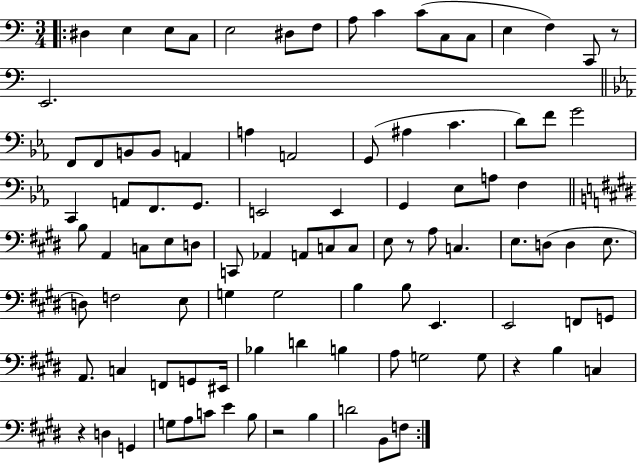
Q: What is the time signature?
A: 3/4